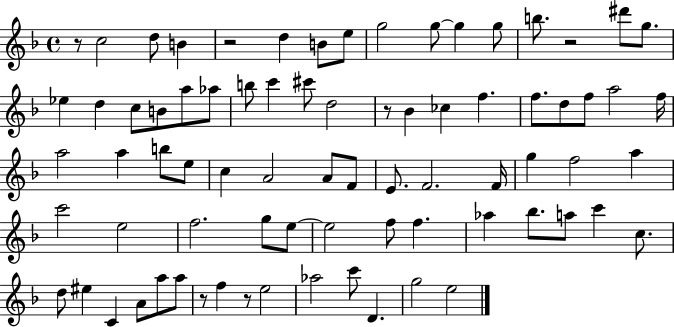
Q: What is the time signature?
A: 4/4